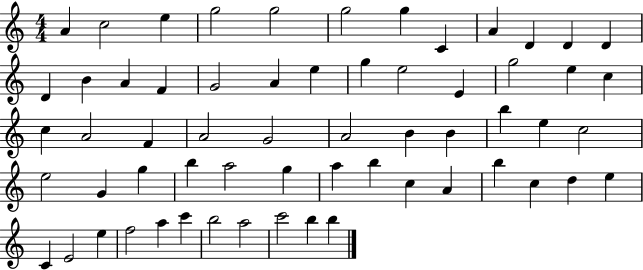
{
  \clef treble
  \numericTimeSignature
  \time 4/4
  \key c \major
  a'4 c''2 e''4 | g''2 g''2 | g''2 g''4 c'4 | a'4 d'4 d'4 d'4 | \break d'4 b'4 a'4 f'4 | g'2 a'4 e''4 | g''4 e''2 e'4 | g''2 e''4 c''4 | \break c''4 a'2 f'4 | a'2 g'2 | a'2 b'4 b'4 | b''4 e''4 c''2 | \break e''2 g'4 g''4 | b''4 a''2 g''4 | a''4 b''4 c''4 a'4 | b''4 c''4 d''4 e''4 | \break c'4 e'2 e''4 | f''2 a''4 c'''4 | b''2 a''2 | c'''2 b''4 b''4 | \break \bar "|."
}